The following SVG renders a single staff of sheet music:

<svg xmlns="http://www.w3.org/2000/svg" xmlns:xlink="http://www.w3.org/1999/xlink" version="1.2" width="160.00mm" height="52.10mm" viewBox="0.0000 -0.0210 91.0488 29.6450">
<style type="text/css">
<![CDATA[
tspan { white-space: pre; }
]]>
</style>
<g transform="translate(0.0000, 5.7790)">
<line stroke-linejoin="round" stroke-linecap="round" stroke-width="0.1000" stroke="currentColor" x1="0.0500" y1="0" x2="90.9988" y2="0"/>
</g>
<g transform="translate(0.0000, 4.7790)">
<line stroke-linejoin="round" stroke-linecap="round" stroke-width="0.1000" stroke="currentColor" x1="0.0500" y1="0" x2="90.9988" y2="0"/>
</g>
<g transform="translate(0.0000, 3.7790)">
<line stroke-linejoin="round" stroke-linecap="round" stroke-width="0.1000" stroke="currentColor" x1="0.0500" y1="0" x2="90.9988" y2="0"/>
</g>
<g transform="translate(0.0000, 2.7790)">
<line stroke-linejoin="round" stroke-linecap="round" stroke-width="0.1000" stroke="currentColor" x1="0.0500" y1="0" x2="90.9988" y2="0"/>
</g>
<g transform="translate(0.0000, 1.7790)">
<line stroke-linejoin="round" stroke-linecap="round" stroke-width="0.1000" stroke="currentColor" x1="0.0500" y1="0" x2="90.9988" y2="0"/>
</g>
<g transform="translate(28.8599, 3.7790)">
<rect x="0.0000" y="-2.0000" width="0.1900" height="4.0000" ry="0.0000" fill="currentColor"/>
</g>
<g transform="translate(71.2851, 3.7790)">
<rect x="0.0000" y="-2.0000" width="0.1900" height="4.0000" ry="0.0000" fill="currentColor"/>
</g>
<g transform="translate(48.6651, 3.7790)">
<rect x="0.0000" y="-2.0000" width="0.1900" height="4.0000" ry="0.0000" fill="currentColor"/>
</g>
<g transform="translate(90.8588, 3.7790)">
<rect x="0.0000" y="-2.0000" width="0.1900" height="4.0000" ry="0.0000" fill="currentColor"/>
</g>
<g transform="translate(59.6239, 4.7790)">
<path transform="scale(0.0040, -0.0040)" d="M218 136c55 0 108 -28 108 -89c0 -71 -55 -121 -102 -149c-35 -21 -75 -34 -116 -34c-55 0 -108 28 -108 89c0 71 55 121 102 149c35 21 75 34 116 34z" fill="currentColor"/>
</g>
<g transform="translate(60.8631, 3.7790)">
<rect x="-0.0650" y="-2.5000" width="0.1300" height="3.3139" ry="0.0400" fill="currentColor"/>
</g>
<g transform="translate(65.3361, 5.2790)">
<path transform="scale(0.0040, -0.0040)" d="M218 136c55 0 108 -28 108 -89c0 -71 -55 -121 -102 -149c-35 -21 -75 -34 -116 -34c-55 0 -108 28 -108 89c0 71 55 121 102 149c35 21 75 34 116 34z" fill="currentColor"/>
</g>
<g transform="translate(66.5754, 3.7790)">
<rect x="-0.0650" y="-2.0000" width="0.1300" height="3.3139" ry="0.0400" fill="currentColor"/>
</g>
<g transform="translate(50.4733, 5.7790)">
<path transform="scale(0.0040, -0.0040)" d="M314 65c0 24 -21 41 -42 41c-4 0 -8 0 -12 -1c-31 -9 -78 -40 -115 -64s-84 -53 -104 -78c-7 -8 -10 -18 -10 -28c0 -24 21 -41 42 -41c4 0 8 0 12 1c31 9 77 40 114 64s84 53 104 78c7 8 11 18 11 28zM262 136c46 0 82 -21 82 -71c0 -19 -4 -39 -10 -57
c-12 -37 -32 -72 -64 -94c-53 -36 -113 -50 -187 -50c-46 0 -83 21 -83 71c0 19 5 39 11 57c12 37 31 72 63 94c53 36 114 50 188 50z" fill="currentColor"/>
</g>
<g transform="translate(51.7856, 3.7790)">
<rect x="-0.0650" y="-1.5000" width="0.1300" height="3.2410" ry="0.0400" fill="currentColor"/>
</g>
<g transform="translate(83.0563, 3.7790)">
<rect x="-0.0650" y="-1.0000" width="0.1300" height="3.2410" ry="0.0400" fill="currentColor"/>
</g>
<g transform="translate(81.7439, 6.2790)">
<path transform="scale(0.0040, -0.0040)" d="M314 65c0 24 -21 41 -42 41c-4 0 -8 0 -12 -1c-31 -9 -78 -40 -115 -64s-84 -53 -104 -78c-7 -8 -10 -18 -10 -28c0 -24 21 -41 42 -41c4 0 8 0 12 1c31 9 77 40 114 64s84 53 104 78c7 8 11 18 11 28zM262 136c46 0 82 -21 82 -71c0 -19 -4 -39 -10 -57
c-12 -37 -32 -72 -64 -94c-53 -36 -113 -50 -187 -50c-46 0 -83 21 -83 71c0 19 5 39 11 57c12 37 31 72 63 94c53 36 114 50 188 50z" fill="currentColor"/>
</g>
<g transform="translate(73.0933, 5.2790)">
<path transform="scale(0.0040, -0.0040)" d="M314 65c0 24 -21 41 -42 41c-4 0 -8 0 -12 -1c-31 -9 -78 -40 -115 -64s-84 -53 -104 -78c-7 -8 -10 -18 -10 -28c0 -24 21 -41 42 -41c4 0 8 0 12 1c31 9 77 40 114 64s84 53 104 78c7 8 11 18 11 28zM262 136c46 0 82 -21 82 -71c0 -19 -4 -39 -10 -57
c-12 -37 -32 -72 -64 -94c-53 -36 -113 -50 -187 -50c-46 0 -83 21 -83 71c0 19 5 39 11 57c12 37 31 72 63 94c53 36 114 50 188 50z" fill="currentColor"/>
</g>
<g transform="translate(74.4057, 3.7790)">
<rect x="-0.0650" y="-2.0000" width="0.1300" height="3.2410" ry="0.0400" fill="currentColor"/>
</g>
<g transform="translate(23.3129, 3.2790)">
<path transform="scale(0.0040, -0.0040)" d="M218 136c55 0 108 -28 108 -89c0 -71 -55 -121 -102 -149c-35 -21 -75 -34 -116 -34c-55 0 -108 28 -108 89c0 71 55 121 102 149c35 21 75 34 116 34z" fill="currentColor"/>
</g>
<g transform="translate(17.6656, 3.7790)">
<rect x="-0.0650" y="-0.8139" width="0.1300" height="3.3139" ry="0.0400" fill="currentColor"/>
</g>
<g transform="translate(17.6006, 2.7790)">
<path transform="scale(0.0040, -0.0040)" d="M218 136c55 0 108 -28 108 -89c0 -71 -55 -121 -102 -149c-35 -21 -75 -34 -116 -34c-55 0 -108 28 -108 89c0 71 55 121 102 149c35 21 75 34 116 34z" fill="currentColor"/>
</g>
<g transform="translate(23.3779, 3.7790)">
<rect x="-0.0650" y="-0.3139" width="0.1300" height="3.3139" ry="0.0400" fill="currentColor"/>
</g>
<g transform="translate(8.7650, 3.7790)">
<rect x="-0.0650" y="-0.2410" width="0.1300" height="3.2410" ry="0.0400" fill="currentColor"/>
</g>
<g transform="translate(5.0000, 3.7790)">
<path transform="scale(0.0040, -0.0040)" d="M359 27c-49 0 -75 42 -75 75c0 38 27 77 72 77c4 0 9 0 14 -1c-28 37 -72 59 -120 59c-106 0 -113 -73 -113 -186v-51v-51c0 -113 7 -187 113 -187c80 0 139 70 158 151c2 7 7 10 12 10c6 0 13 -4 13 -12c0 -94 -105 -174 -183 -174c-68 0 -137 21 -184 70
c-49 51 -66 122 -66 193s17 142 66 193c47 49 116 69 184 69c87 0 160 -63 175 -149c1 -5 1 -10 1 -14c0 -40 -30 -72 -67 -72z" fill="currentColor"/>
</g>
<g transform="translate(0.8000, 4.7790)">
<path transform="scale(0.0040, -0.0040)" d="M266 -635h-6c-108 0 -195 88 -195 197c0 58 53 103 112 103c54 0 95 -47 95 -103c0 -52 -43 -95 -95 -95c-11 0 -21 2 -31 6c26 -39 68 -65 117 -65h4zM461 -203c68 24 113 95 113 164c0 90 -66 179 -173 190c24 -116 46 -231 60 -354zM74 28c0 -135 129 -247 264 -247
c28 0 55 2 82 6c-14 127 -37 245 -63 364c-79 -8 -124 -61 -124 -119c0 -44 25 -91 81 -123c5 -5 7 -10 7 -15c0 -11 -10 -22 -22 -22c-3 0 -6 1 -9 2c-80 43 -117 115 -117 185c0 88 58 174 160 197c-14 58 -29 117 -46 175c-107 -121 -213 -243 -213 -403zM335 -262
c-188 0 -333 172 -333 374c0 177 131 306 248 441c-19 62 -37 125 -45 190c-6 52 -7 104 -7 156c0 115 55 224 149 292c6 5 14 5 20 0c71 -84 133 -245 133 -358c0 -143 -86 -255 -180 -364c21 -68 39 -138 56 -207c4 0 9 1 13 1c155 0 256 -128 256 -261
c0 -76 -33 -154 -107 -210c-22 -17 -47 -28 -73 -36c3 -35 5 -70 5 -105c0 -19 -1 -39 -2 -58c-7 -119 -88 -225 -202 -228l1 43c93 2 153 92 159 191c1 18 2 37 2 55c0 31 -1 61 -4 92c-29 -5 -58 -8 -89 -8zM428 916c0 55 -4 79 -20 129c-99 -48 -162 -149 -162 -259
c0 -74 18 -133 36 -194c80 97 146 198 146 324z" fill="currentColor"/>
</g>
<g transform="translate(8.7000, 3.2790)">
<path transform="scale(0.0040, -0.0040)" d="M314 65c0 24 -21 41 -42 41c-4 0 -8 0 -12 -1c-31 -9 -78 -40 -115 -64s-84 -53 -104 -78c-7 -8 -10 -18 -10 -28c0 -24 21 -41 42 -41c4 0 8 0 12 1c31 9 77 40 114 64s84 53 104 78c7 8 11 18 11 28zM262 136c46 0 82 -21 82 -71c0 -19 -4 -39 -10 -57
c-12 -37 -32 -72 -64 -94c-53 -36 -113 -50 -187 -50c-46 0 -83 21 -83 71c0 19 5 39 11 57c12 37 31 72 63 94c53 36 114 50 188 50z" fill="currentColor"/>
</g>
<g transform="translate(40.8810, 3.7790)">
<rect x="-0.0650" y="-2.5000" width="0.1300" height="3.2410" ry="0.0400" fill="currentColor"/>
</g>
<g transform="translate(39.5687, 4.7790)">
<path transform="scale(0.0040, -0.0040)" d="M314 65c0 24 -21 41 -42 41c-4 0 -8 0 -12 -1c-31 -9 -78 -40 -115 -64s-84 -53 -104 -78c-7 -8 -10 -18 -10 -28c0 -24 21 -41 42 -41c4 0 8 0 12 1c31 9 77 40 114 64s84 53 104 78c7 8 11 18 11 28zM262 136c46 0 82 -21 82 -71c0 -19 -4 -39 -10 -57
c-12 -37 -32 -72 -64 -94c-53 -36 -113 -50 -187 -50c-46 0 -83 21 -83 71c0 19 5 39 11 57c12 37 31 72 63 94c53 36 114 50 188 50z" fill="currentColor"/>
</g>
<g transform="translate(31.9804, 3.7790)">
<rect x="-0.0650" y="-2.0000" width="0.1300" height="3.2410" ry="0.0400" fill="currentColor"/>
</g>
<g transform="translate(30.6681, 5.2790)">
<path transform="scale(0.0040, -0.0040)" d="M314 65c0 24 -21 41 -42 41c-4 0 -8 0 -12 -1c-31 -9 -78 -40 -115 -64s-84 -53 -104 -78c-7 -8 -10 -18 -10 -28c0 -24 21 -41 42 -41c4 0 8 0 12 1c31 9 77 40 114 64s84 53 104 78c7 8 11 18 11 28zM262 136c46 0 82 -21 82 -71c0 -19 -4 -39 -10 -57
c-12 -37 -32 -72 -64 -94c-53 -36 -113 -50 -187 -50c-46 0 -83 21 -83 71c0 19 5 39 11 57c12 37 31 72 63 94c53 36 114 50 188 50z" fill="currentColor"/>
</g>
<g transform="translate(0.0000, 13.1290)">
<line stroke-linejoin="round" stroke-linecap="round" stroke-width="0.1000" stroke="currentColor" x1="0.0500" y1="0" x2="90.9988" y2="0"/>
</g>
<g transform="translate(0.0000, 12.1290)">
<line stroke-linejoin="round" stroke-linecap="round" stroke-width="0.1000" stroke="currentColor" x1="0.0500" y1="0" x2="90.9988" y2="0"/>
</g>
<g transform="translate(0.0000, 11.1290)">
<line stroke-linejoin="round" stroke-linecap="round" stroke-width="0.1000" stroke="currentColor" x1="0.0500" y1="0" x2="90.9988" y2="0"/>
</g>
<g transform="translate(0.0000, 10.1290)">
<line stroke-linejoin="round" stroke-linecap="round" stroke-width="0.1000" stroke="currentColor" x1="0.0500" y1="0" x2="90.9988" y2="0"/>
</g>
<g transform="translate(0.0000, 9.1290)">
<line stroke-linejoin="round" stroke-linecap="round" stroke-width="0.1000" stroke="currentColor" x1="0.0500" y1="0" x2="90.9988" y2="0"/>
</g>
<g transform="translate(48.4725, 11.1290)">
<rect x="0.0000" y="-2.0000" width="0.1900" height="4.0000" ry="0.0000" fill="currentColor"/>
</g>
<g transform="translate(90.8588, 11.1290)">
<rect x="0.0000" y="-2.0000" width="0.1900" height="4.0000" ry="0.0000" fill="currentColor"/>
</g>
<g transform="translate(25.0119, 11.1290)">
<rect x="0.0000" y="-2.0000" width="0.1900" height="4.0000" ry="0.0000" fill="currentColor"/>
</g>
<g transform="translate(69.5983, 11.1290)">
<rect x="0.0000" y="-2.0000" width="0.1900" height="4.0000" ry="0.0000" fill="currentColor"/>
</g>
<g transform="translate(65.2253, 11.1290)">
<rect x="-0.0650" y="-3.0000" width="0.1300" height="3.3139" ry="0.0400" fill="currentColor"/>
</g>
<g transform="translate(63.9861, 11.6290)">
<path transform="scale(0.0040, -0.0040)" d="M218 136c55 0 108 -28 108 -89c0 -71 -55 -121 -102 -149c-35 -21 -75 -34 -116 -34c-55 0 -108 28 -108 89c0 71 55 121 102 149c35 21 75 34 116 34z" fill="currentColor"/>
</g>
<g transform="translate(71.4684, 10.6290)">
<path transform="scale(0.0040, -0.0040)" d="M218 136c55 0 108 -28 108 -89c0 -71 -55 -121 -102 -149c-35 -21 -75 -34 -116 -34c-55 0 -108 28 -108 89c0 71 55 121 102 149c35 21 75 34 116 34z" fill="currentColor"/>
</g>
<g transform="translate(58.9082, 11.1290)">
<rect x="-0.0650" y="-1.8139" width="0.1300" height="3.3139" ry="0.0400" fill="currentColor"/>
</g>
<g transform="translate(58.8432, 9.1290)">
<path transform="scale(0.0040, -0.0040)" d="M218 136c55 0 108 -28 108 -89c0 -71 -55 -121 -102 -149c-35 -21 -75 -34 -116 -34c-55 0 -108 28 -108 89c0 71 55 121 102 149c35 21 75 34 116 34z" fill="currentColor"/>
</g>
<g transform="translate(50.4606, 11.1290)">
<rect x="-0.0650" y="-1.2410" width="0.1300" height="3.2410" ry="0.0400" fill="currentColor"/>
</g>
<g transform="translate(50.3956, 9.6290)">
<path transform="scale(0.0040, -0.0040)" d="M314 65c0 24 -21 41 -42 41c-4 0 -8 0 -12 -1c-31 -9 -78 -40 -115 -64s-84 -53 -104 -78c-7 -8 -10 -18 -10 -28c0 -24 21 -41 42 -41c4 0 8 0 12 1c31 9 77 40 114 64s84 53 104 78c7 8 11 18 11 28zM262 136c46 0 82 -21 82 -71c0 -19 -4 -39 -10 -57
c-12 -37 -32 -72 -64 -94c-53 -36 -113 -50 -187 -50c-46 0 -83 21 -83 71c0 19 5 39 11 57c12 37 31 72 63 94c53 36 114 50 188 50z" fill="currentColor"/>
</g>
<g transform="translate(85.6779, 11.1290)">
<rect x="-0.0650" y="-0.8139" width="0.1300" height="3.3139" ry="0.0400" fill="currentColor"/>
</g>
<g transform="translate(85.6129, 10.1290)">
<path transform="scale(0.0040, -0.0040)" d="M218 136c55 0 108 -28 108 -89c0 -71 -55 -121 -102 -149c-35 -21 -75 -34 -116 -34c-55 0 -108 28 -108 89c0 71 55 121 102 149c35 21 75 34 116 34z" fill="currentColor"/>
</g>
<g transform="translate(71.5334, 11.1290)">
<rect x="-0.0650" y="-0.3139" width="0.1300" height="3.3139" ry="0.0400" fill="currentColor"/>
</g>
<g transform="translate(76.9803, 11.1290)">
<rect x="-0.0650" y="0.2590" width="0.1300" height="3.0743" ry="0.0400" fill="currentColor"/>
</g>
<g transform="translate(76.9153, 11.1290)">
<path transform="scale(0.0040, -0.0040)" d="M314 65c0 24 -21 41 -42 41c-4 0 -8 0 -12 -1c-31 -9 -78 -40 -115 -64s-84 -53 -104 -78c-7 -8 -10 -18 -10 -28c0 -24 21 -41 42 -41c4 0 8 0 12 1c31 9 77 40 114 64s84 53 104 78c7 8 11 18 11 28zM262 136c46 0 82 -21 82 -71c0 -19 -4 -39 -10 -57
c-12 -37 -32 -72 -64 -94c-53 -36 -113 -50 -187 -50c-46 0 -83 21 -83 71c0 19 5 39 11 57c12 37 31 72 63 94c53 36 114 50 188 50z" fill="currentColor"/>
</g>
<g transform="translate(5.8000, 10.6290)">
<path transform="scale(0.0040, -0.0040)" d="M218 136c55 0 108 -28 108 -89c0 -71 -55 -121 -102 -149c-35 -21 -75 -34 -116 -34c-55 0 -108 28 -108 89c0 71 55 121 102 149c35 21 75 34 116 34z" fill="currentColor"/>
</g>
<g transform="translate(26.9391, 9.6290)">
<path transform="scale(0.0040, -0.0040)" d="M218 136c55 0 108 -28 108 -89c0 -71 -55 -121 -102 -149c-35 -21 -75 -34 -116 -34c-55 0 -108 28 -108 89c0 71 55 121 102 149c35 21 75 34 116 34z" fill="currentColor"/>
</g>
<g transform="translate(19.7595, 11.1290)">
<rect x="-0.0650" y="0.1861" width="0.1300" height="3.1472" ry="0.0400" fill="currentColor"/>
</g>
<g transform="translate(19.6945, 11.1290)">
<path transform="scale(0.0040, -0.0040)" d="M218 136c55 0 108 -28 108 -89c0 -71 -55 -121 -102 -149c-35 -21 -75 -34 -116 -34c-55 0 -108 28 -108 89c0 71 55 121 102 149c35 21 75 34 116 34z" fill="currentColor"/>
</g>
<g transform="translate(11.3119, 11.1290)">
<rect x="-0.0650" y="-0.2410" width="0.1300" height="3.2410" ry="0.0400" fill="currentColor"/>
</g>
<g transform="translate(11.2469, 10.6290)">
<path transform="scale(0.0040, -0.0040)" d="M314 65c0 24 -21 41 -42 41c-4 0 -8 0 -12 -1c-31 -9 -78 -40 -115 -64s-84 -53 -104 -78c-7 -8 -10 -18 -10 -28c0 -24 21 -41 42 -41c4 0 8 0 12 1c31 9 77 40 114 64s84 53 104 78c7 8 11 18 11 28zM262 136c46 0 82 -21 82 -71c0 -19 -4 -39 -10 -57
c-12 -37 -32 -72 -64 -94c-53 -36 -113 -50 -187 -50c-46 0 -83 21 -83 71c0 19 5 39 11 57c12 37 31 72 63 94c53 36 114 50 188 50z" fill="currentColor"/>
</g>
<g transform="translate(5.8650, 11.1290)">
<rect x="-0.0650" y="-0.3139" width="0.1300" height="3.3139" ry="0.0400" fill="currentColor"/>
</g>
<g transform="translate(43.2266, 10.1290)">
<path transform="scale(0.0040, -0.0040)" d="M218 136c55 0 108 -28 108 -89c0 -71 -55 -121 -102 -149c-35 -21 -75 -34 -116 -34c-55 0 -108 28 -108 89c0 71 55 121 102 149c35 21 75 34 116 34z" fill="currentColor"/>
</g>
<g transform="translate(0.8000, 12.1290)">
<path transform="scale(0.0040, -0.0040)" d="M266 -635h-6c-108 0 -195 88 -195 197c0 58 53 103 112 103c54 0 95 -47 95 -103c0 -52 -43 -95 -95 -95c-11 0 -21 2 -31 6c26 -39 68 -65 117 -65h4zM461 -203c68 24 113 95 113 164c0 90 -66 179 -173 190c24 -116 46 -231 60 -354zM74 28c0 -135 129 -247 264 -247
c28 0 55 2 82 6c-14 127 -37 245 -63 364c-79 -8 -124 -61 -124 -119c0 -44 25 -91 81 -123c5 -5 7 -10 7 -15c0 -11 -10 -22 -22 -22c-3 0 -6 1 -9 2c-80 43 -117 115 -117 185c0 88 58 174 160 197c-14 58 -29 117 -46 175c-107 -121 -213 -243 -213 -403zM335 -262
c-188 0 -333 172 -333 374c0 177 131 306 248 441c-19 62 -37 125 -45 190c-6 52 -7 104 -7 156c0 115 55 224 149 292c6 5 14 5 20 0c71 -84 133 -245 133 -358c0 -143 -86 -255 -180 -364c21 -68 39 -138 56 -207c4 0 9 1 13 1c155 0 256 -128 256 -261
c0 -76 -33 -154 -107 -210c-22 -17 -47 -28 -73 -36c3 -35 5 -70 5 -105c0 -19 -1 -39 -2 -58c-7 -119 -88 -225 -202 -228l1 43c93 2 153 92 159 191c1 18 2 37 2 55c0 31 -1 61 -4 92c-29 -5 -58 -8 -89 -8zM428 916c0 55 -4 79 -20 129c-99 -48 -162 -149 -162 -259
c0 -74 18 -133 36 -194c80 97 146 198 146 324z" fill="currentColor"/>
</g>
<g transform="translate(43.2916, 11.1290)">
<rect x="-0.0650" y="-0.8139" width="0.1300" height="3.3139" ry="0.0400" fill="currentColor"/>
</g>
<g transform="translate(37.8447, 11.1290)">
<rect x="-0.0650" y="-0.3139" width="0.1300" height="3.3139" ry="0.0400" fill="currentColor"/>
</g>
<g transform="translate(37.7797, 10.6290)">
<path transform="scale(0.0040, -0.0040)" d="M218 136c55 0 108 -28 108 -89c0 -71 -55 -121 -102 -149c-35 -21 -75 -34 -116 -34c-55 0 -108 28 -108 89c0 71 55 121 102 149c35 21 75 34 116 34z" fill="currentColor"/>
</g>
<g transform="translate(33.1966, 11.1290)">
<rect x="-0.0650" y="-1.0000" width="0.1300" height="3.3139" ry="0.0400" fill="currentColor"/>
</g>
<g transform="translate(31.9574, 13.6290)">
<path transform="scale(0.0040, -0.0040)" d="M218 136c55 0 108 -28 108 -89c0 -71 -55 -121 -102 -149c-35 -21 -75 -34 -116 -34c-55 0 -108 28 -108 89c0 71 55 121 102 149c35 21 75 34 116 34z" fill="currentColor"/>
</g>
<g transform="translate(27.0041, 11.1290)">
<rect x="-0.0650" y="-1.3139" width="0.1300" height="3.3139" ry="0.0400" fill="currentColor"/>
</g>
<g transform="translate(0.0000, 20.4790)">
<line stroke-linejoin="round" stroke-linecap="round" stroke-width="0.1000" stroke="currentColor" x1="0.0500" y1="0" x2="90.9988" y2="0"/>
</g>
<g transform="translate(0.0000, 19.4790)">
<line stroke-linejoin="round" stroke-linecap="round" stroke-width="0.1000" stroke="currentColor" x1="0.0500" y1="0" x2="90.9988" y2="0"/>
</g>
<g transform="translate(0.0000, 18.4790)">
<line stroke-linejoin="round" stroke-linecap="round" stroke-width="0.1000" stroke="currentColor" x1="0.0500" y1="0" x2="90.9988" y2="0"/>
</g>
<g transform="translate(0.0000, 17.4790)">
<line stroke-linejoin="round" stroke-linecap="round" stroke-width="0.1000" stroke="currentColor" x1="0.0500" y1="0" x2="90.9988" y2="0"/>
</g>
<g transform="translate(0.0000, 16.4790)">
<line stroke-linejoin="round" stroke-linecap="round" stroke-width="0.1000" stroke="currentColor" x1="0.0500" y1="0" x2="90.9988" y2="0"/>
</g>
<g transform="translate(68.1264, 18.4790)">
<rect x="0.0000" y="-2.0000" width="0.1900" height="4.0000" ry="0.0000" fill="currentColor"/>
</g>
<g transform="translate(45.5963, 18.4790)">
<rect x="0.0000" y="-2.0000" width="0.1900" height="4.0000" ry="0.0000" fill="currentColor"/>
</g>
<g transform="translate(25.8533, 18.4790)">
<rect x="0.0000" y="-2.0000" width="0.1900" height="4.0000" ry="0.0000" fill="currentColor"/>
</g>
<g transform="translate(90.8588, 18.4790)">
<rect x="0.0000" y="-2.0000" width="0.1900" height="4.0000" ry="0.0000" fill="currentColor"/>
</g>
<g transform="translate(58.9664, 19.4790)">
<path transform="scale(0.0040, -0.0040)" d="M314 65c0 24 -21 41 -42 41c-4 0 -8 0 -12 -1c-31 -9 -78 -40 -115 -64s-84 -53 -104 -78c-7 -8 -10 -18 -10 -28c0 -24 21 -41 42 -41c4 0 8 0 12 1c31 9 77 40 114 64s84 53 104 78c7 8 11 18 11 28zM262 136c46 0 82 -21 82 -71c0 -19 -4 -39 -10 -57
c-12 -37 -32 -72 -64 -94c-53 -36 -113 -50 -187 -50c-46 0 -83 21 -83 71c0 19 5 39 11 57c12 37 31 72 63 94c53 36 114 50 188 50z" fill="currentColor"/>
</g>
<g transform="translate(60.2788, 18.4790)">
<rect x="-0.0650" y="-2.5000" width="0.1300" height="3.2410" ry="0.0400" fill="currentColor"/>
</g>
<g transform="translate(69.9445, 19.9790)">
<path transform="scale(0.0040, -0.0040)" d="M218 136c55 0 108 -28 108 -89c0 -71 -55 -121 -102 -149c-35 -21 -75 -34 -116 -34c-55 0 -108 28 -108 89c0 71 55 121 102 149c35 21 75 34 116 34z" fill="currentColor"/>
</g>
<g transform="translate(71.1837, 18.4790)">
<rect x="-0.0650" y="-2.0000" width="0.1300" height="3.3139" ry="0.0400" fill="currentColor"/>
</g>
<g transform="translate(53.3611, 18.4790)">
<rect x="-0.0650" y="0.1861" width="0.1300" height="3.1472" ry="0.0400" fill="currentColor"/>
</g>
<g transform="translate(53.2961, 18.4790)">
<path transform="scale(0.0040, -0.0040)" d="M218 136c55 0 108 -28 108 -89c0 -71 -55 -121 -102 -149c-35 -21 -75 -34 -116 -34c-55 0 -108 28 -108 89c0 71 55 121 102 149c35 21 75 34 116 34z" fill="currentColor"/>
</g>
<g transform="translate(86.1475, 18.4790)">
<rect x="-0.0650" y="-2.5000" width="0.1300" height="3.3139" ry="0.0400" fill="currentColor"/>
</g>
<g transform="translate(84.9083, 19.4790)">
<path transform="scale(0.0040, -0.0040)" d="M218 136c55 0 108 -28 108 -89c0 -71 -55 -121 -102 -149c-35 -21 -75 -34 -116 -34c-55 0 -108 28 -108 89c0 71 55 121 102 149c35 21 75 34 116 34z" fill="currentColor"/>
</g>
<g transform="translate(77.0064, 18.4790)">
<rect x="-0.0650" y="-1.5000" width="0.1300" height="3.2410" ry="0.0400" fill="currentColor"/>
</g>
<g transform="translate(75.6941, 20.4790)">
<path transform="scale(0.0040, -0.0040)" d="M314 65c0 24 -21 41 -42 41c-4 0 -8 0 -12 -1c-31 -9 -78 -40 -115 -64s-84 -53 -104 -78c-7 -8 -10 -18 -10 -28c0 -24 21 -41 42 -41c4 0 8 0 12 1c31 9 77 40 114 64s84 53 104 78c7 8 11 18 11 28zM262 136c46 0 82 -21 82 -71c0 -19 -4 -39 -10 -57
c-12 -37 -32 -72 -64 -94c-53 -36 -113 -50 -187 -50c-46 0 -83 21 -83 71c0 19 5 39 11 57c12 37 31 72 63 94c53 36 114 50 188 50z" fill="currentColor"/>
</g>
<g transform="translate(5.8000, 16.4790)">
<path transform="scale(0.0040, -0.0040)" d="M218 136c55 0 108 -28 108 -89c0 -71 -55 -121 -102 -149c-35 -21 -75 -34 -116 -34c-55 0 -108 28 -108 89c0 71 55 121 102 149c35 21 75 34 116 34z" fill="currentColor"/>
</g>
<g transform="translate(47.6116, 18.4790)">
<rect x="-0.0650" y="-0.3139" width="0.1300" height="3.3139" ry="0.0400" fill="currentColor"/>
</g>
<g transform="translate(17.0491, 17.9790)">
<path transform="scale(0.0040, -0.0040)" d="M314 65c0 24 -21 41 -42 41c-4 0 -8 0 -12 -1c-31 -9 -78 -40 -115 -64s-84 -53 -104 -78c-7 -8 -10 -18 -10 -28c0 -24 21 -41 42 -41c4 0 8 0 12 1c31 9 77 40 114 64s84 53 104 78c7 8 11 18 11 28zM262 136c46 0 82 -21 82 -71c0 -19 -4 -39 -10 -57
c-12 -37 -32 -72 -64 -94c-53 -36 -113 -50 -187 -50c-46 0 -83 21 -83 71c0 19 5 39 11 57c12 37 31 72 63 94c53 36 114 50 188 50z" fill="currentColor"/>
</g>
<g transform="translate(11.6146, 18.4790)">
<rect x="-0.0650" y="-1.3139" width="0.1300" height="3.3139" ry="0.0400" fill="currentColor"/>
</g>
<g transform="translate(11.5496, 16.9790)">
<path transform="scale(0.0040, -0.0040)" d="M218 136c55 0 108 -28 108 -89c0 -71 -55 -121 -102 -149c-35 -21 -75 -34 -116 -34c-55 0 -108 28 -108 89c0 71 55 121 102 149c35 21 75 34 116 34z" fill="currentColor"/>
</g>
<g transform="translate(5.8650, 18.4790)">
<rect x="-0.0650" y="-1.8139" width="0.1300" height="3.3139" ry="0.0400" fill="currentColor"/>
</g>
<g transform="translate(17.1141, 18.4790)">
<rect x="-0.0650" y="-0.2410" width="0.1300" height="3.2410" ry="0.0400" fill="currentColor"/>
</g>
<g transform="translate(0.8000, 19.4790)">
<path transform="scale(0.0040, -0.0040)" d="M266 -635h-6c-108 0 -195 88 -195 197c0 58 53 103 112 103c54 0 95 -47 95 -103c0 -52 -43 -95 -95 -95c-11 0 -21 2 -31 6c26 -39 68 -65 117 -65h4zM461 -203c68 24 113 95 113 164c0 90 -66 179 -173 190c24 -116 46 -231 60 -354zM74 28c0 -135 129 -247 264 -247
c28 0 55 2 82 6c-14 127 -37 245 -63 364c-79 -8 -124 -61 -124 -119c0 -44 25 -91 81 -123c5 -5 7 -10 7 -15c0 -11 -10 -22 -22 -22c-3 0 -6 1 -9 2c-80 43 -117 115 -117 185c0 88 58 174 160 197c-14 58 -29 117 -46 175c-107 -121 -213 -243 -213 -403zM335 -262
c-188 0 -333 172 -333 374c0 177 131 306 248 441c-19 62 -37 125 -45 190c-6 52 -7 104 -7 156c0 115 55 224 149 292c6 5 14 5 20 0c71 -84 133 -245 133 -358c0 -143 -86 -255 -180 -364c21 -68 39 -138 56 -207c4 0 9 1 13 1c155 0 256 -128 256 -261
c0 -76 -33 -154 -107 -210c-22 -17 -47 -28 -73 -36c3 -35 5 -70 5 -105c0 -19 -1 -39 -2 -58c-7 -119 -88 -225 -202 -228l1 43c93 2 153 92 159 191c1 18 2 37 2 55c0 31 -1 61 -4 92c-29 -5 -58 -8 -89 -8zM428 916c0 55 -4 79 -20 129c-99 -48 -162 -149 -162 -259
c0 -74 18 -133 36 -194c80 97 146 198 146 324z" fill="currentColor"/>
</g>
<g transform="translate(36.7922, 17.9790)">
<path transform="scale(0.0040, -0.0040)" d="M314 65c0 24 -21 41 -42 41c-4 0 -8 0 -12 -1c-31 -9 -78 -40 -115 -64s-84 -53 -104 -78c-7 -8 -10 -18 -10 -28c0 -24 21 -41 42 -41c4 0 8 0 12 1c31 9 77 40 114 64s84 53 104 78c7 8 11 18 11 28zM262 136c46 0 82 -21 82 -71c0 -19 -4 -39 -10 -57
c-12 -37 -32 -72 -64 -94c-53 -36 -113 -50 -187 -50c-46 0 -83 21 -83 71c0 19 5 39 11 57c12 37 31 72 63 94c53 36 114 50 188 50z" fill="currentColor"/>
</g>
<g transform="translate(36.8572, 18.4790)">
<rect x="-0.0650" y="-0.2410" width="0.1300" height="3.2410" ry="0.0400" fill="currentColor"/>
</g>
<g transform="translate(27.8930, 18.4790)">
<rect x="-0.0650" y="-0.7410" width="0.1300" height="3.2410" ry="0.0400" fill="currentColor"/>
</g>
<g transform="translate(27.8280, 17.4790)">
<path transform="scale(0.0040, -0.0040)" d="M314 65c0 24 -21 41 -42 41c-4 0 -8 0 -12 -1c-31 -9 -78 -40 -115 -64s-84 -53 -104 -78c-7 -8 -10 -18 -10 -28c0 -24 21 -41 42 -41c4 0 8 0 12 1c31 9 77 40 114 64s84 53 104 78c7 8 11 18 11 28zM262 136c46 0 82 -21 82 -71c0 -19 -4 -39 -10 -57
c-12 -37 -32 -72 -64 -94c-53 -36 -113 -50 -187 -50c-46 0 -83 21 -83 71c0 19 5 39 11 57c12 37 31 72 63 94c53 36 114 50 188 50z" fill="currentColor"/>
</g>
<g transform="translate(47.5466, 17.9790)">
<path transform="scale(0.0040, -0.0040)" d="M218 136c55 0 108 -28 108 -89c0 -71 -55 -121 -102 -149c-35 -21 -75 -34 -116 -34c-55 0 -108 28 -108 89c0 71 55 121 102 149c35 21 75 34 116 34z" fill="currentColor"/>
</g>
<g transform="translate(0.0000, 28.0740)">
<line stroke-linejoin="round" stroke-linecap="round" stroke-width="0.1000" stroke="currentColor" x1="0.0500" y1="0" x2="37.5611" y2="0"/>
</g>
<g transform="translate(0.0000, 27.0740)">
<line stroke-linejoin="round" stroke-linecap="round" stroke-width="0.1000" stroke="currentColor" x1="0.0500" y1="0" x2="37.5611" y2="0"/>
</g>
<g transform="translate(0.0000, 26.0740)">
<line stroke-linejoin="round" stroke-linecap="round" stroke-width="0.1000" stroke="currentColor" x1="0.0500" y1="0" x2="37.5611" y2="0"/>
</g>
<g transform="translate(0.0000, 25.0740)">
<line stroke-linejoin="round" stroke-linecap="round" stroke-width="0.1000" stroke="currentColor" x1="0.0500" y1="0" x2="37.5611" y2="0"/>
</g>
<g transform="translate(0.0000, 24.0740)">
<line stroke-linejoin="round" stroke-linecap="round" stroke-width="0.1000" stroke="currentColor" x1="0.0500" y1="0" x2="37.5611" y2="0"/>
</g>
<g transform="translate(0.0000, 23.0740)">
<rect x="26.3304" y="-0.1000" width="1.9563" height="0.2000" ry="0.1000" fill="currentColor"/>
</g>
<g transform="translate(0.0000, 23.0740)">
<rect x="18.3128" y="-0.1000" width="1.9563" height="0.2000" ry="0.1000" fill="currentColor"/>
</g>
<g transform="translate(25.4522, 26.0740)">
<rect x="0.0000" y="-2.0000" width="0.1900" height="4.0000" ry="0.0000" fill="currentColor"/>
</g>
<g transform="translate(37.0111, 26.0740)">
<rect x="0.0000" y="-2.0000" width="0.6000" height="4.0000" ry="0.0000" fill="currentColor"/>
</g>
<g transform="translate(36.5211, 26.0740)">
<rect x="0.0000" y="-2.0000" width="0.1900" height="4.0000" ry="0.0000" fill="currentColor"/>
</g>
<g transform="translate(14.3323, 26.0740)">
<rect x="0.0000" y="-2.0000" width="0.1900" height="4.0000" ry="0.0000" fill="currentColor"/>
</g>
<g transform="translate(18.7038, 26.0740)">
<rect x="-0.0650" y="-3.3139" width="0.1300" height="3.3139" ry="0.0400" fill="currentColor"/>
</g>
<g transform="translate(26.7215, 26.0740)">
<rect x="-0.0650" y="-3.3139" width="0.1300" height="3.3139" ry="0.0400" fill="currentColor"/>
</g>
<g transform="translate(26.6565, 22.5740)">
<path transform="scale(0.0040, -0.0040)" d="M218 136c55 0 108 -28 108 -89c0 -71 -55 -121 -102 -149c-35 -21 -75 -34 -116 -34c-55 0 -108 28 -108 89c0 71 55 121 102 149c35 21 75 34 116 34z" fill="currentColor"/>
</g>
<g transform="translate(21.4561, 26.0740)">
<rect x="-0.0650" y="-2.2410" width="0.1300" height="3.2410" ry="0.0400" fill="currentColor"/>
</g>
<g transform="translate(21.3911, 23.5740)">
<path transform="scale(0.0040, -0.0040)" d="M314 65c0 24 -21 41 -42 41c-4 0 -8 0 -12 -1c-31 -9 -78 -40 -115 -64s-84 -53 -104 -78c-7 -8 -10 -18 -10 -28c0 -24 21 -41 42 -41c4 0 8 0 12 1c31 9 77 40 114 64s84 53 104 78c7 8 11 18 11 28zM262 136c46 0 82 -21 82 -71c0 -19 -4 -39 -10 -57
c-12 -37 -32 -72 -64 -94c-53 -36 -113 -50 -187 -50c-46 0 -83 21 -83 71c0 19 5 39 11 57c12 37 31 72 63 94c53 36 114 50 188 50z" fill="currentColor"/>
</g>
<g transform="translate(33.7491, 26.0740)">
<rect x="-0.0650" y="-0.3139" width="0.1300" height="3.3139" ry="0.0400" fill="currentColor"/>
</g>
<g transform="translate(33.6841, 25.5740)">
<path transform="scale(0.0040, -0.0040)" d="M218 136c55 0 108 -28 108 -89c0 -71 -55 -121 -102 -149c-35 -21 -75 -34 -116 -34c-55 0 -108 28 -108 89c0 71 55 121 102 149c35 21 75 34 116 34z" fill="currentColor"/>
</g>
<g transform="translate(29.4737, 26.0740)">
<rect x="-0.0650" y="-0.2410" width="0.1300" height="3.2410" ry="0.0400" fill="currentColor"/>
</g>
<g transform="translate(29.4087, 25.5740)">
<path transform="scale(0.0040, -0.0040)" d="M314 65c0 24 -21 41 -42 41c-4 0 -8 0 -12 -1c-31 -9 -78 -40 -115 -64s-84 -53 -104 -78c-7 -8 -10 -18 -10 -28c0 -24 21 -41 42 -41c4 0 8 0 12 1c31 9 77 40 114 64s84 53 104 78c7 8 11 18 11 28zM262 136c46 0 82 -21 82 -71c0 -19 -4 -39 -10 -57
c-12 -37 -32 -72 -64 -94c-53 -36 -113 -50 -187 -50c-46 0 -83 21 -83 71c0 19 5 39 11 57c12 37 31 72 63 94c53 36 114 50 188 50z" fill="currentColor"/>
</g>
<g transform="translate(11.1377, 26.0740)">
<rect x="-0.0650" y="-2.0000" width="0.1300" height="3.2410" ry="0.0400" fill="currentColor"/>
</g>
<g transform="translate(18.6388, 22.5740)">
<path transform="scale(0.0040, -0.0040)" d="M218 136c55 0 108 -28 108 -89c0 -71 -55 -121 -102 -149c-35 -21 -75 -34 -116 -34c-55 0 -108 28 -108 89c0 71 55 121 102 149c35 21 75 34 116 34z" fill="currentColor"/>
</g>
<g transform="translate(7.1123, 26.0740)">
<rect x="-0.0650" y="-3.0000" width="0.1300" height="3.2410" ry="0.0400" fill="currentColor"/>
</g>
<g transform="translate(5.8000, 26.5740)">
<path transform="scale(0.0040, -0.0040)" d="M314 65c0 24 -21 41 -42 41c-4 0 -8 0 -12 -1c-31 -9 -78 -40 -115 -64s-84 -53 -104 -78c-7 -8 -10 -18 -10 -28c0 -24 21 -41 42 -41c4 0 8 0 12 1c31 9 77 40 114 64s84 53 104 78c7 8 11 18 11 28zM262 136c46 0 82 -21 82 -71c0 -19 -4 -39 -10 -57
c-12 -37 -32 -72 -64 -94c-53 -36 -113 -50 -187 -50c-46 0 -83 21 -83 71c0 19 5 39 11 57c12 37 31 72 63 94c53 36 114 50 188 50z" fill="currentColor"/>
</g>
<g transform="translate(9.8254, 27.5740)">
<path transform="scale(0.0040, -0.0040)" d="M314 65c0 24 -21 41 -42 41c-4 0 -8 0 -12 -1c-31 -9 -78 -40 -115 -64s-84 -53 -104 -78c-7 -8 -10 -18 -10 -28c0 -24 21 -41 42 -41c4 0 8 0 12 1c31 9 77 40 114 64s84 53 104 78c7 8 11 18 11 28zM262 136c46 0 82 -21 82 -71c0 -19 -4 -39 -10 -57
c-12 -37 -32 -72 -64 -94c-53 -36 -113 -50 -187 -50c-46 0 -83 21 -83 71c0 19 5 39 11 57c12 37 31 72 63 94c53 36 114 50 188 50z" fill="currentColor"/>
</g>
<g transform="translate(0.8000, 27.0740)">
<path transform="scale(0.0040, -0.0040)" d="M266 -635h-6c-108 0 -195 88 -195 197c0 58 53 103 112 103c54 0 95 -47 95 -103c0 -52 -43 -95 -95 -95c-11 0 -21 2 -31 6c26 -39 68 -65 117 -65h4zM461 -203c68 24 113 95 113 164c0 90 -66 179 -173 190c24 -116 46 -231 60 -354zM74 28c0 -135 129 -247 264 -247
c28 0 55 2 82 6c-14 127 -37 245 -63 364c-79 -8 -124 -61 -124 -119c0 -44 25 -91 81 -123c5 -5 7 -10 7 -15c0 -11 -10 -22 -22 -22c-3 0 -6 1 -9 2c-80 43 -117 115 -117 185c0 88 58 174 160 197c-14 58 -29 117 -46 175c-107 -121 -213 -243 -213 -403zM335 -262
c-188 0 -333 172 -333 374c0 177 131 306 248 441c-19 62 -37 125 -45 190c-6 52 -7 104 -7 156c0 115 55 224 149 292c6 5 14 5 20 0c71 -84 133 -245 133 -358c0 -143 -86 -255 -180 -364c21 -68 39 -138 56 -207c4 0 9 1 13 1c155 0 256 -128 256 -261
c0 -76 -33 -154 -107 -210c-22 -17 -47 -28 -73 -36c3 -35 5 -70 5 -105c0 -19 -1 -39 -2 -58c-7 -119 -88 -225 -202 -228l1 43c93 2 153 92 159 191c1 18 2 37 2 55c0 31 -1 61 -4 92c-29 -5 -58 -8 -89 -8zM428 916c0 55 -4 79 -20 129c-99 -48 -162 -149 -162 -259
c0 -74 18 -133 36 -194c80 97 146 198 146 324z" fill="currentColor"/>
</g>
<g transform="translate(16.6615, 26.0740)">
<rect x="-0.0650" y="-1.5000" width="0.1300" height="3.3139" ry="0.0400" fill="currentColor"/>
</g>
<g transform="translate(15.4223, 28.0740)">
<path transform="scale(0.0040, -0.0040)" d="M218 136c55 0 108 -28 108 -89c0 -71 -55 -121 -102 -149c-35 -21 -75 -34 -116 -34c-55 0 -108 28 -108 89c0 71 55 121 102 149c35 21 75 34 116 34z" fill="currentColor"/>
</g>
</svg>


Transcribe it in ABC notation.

X:1
T:
M:C
L:1/8
K:C
c4 d2 c2 | F4 G4 | E4 G2 F2 | F4 D4 |
c2 c4 B2 | e2 D2 c2 d2 | e4 f2 A2 | c2 B4 d2 |
f2 e2 c4 | d4 c4 | c2 B2 G4 | F2 E4 G2 |
A4 F4 | E2 b2 g4 | b2 c4 c2 |]